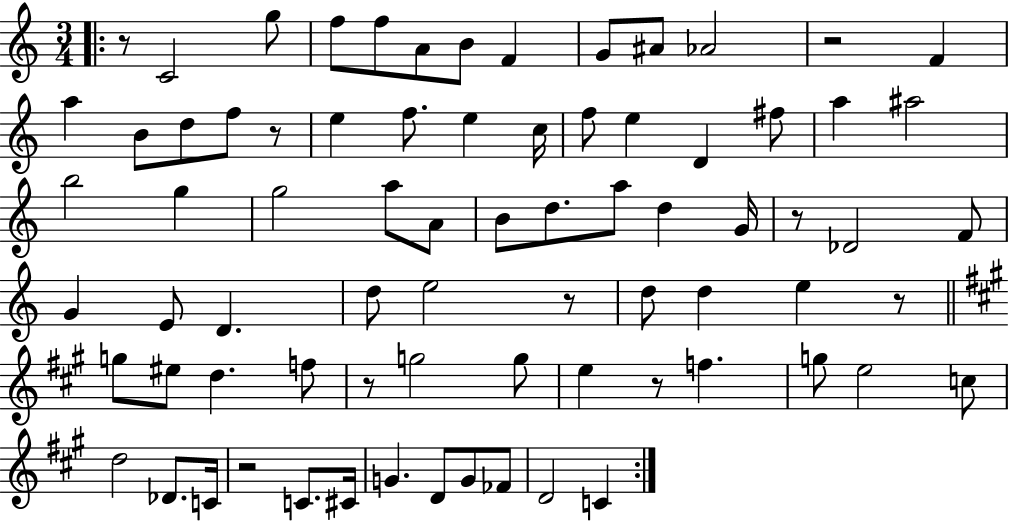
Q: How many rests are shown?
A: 9